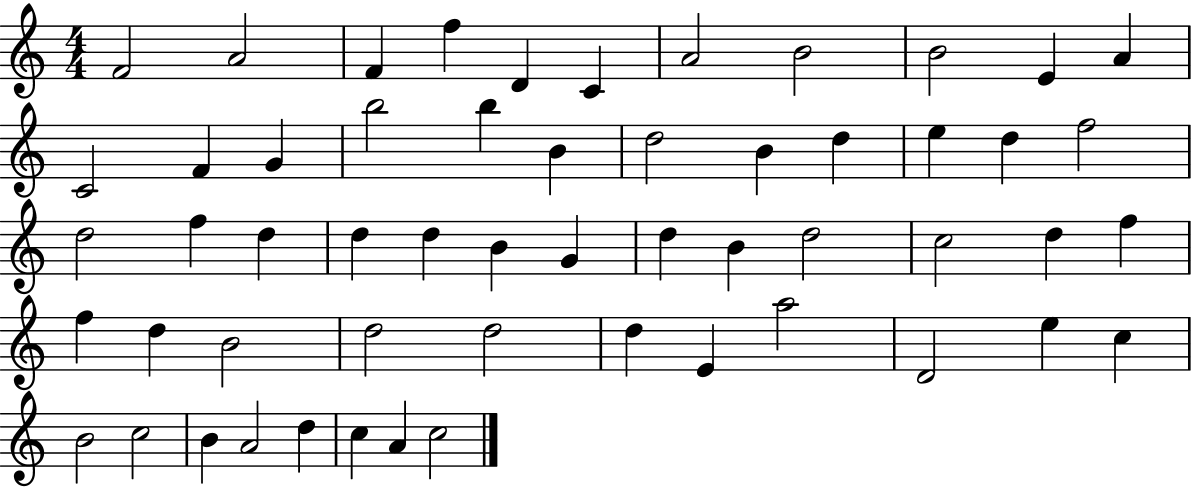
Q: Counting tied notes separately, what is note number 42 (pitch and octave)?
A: D5